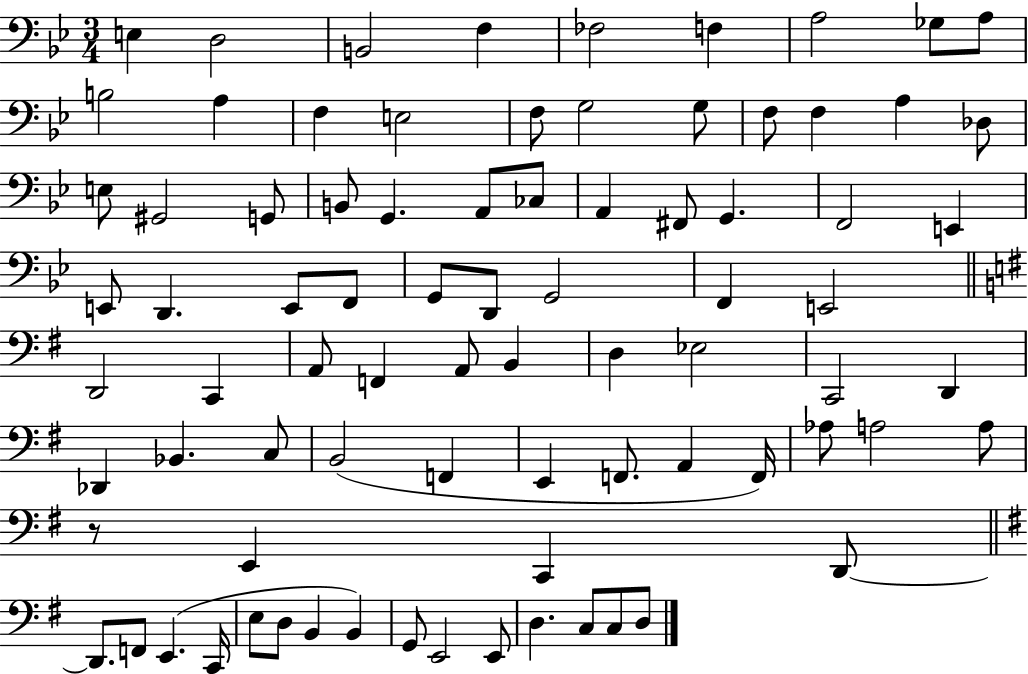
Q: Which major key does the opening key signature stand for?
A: Bb major